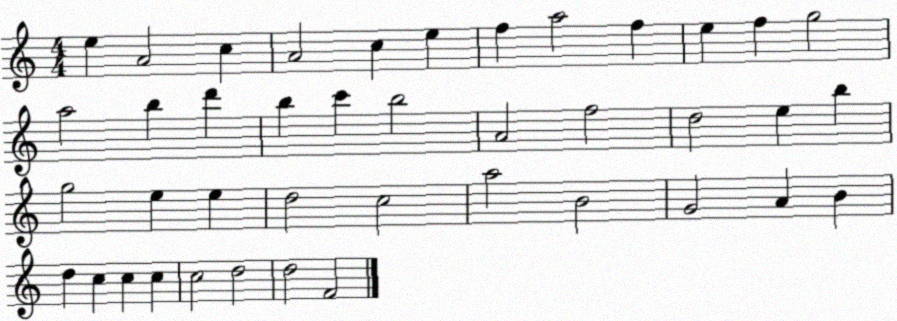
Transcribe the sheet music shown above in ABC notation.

X:1
T:
M:4/4
L:1/8
K:C
e2 A4 c2 | A4 c2 e2 | f2 a4 f2 | e2 f2 g4 |
a4 b2 d'2 | b2 c'2 b4 | A4 f4 | d4 e2 b2 |
g4 e2 e2 | d4 c4 | a4 B4 | G4 A2 B2 |
d2 c2 c2 c2 | c4 d4 | d4 F4 |]